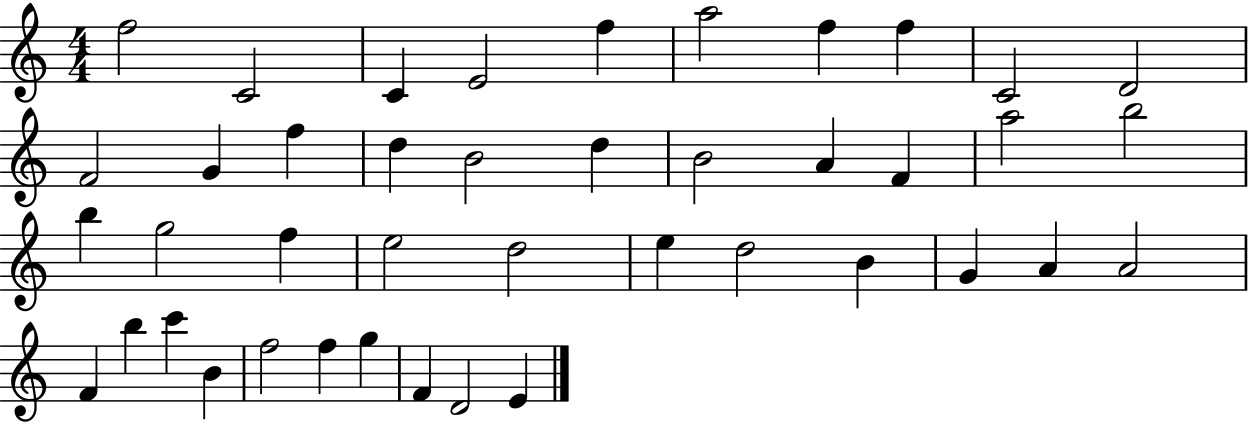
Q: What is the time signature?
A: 4/4